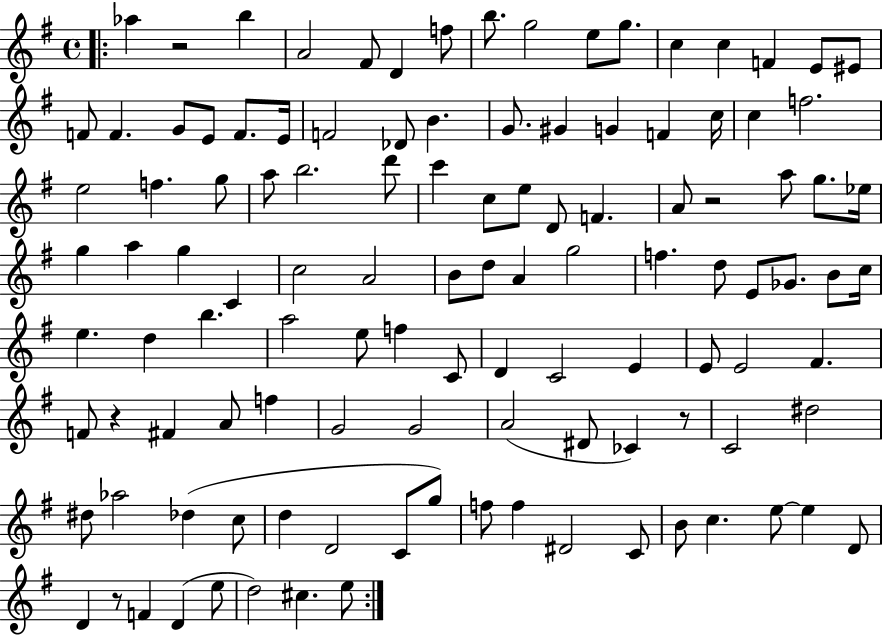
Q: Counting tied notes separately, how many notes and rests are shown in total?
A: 115